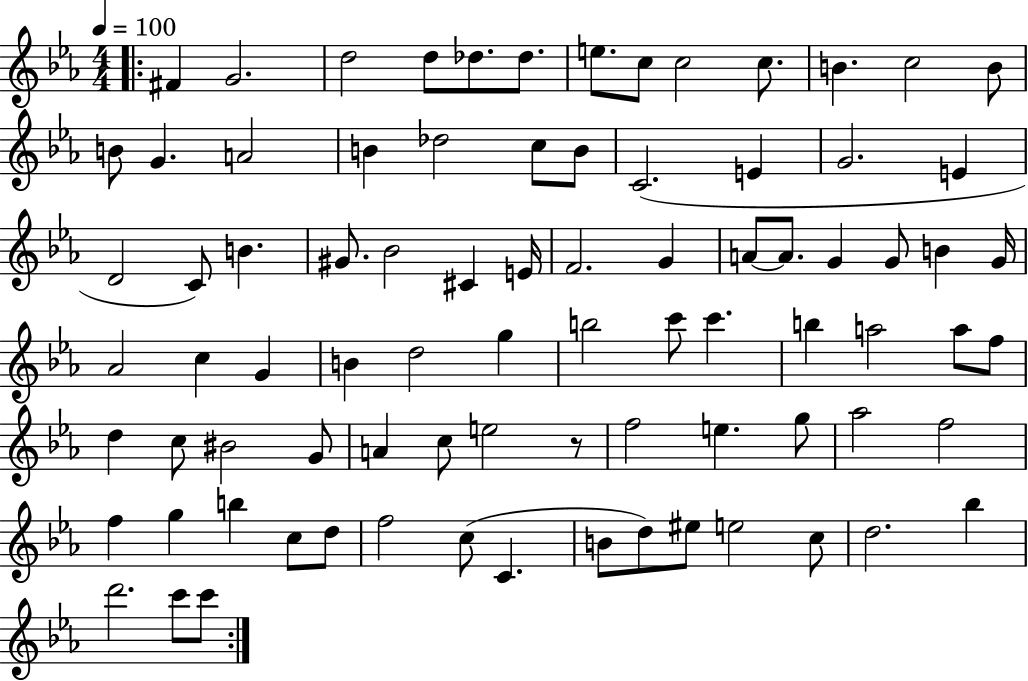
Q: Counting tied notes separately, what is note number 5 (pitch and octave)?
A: Db5